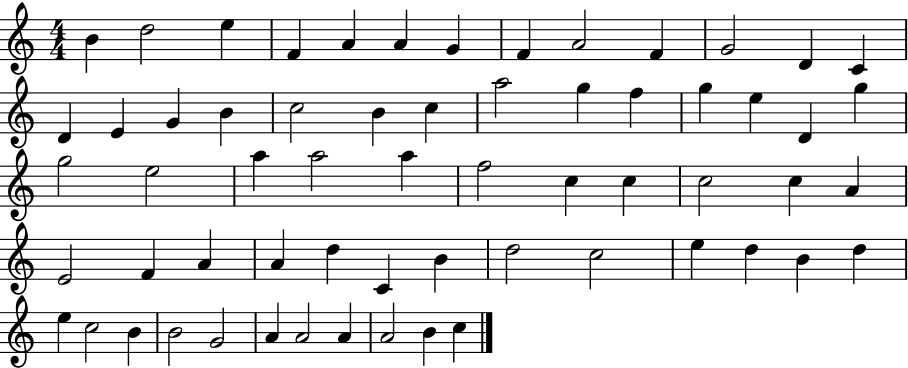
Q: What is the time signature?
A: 4/4